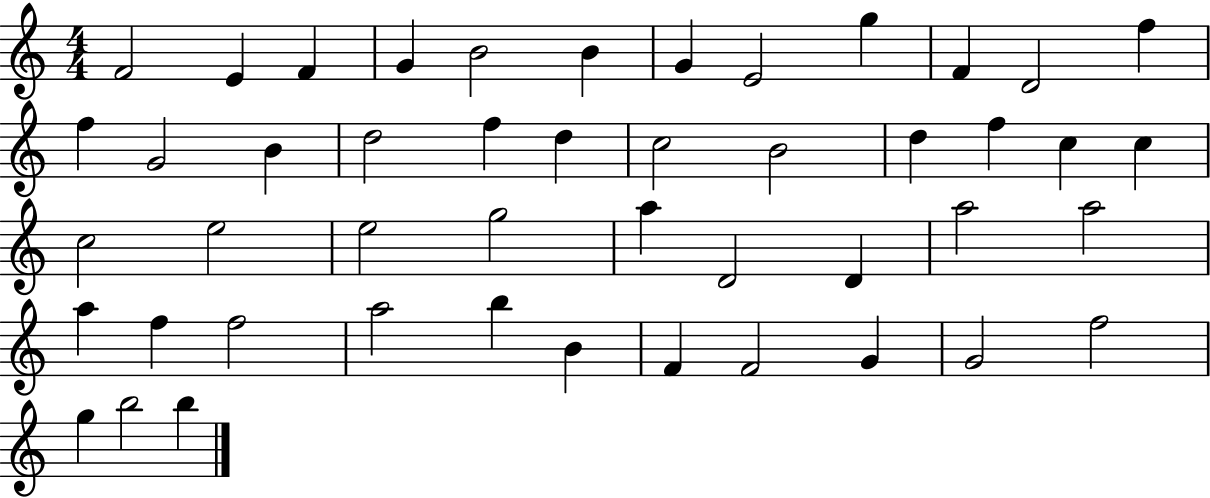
{
  \clef treble
  \numericTimeSignature
  \time 4/4
  \key c \major
  f'2 e'4 f'4 | g'4 b'2 b'4 | g'4 e'2 g''4 | f'4 d'2 f''4 | \break f''4 g'2 b'4 | d''2 f''4 d''4 | c''2 b'2 | d''4 f''4 c''4 c''4 | \break c''2 e''2 | e''2 g''2 | a''4 d'2 d'4 | a''2 a''2 | \break a''4 f''4 f''2 | a''2 b''4 b'4 | f'4 f'2 g'4 | g'2 f''2 | \break g''4 b''2 b''4 | \bar "|."
}